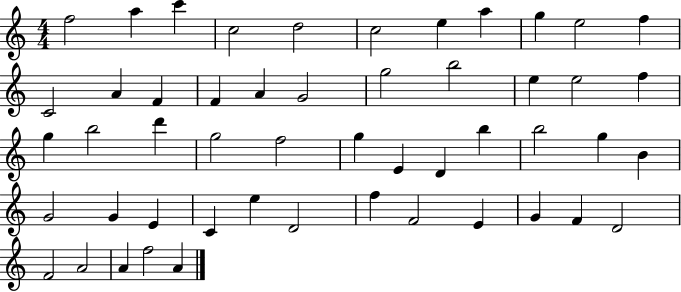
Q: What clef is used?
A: treble